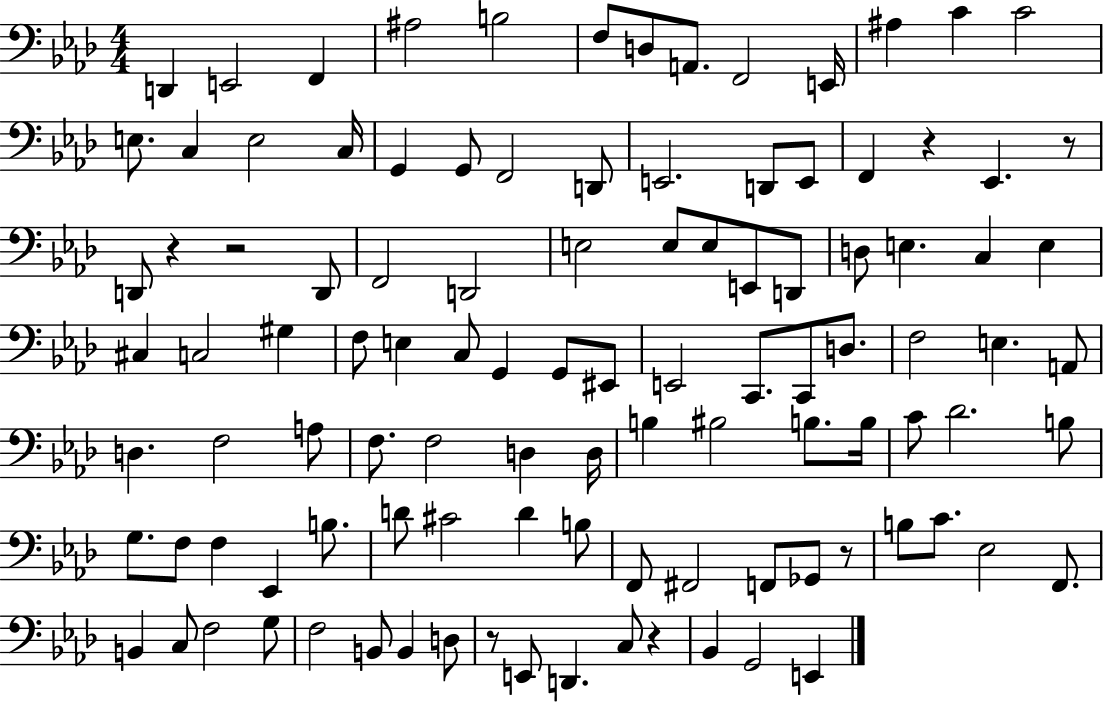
{
  \clef bass
  \numericTimeSignature
  \time 4/4
  \key aes \major
  d,4 e,2 f,4 | ais2 b2 | f8 d8 a,8. f,2 e,16 | ais4 c'4 c'2 | \break e8. c4 e2 c16 | g,4 g,8 f,2 d,8 | e,2. d,8 e,8 | f,4 r4 ees,4. r8 | \break d,8 r4 r2 d,8 | f,2 d,2 | e2 e8 e8 e,8 d,8 | d8 e4. c4 e4 | \break cis4 c2 gis4 | f8 e4 c8 g,4 g,8 eis,8 | e,2 c,8. c,8 d8. | f2 e4. a,8 | \break d4. f2 a8 | f8. f2 d4 d16 | b4 bis2 b8. b16 | c'8 des'2. b8 | \break g8. f8 f4 ees,4 b8. | d'8 cis'2 d'4 b8 | f,8 fis,2 f,8 ges,8 r8 | b8 c'8. ees2 f,8. | \break b,4 c8 f2 g8 | f2 b,8 b,4 d8 | r8 e,8 d,4. c8 r4 | bes,4 g,2 e,4 | \break \bar "|."
}